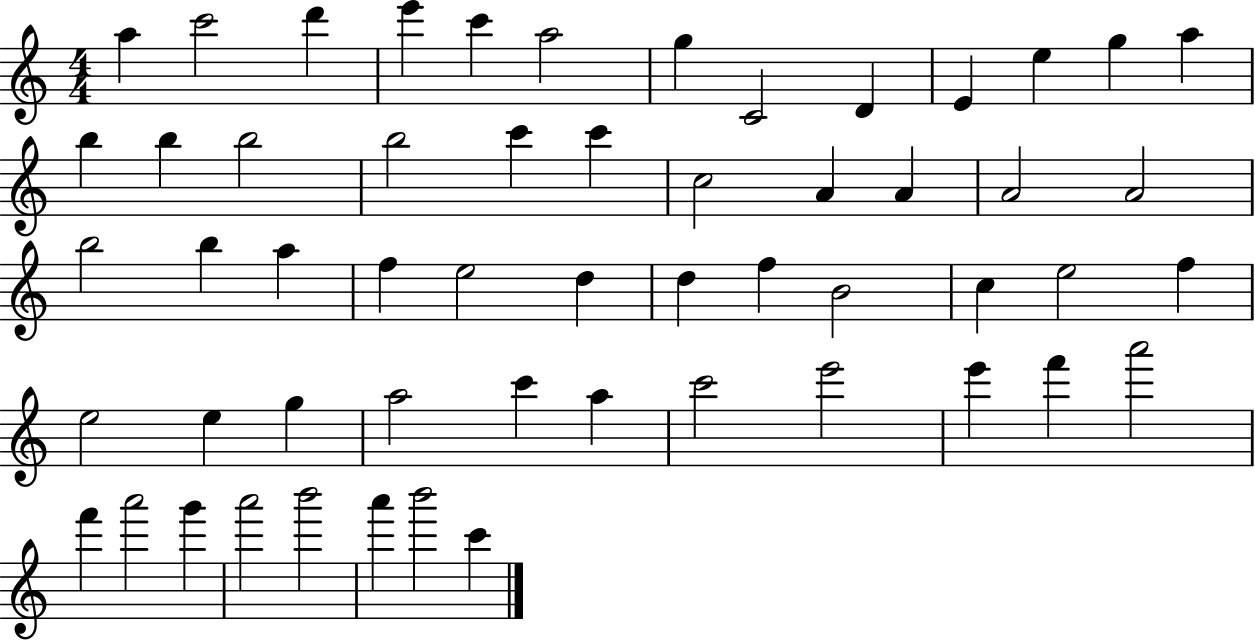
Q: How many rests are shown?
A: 0